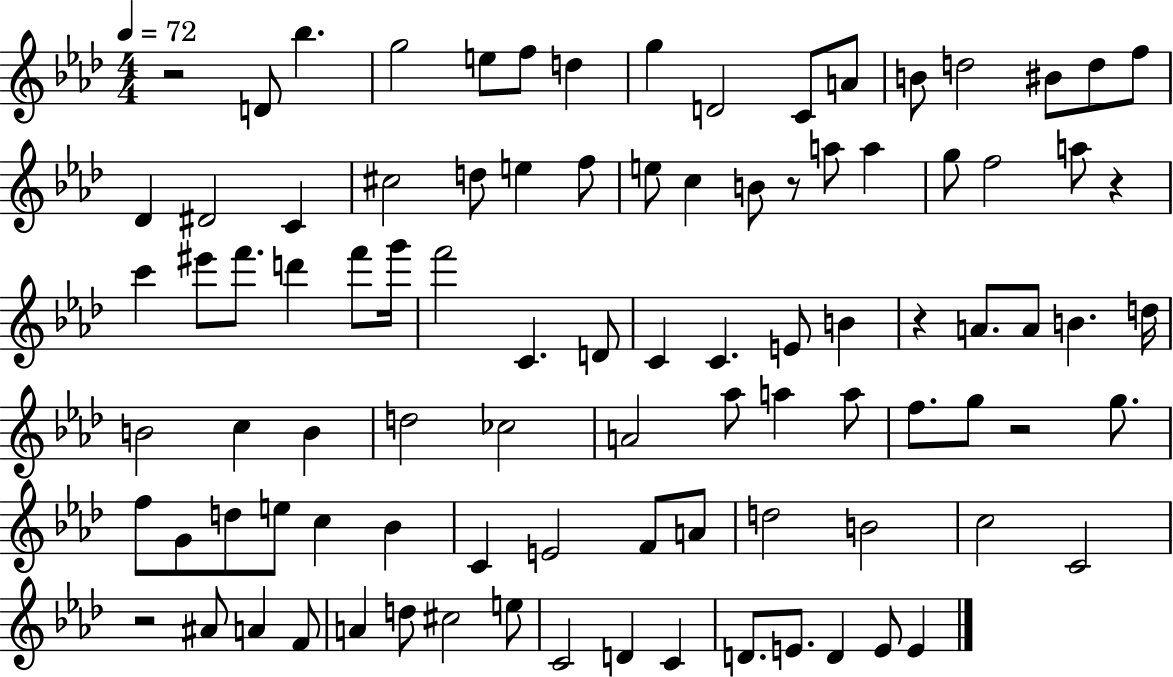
R/h D4/e Bb5/q. G5/h E5/e F5/e D5/q G5/q D4/h C4/e A4/e B4/e D5/h B#4/e D5/e F5/e Db4/q D#4/h C4/q C#5/h D5/e E5/q F5/e E5/e C5/q B4/e R/e A5/e A5/q G5/e F5/h A5/e R/q C6/q E#6/e F6/e. D6/q F6/e G6/s F6/h C4/q. D4/e C4/q C4/q. E4/e B4/q R/q A4/e. A4/e B4/q. D5/s B4/h C5/q B4/q D5/h Cb5/h A4/h Ab5/e A5/q A5/e F5/e. G5/e R/h G5/e. F5/e G4/e D5/e E5/e C5/q Bb4/q C4/q E4/h F4/e A4/e D5/h B4/h C5/h C4/h R/h A#4/e A4/q F4/e A4/q D5/e C#5/h E5/e C4/h D4/q C4/q D4/e. E4/e. D4/q E4/e E4/q